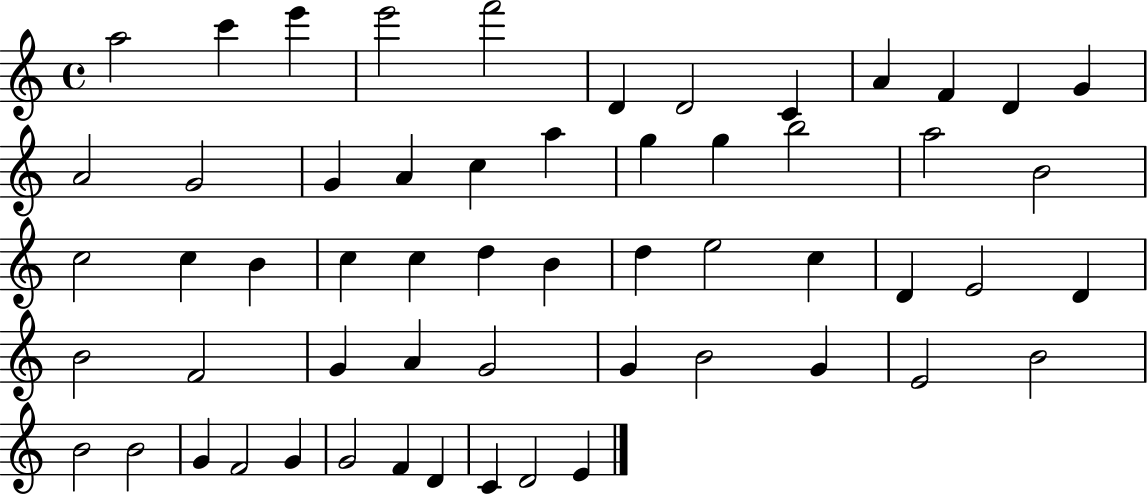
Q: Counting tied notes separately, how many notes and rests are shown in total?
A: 57